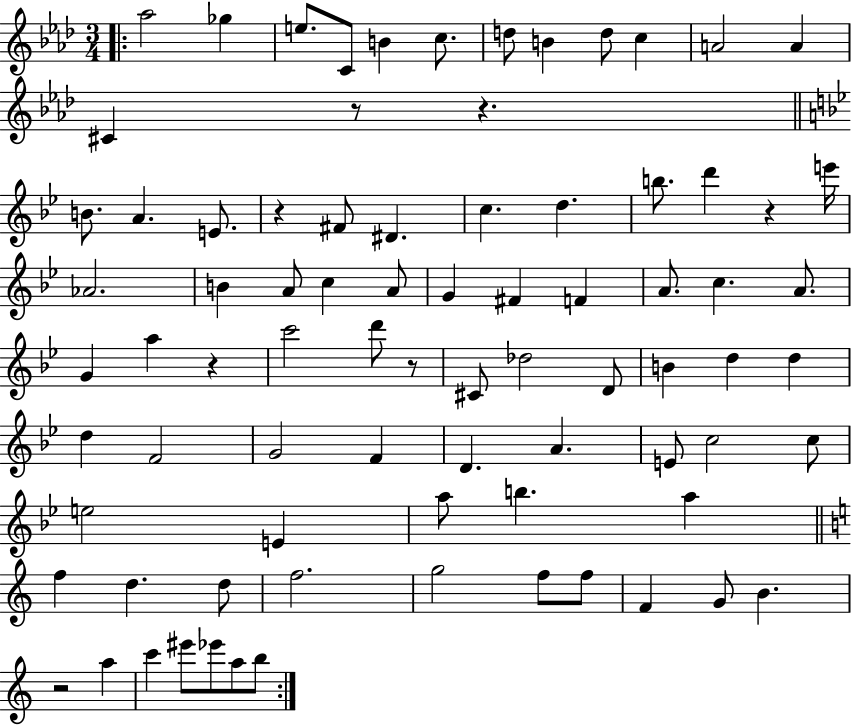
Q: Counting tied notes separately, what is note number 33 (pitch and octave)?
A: C5